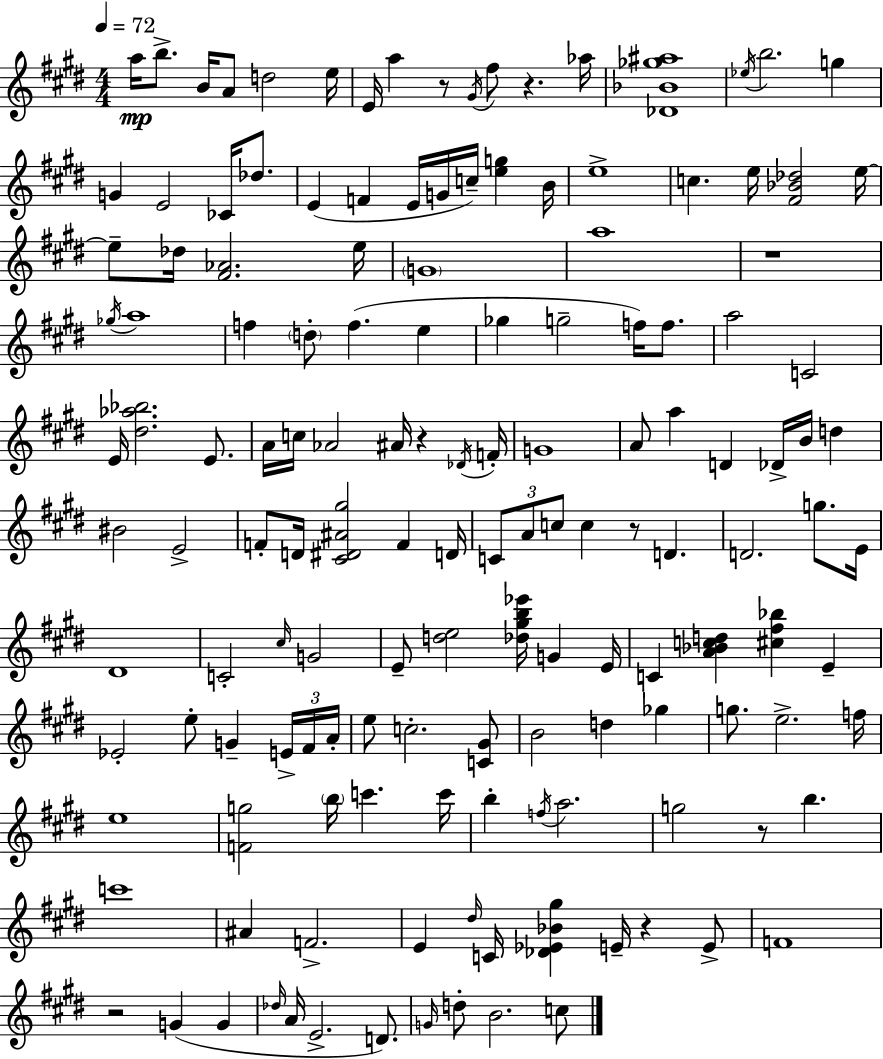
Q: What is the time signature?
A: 4/4